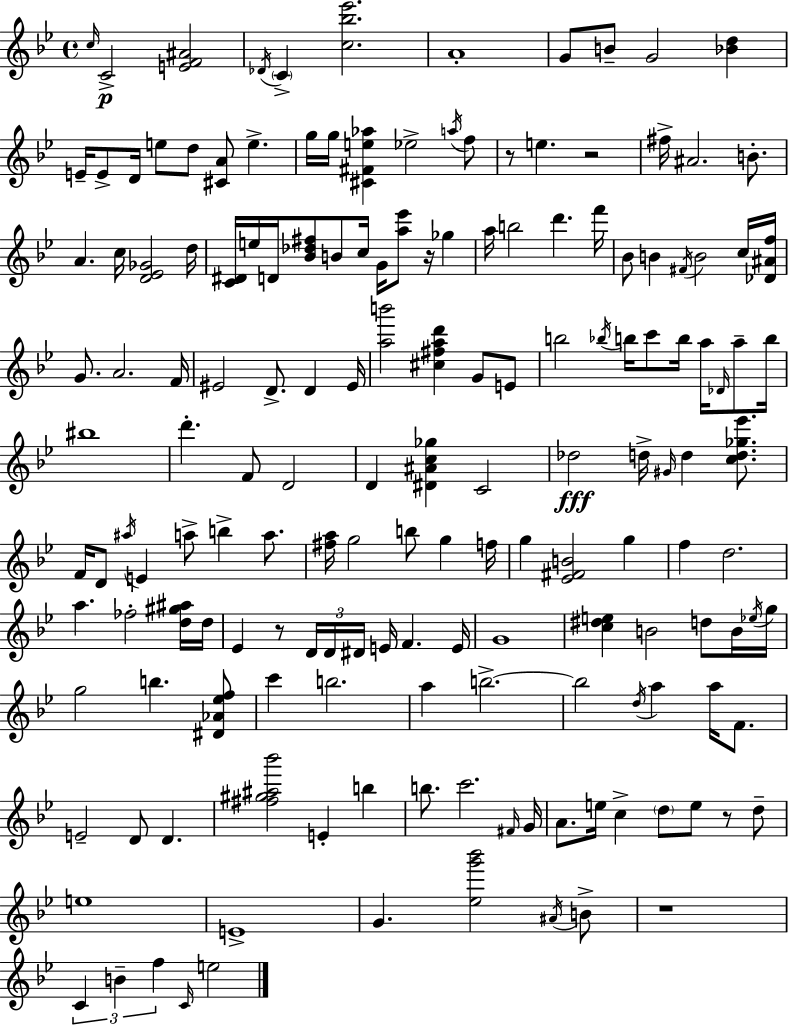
X:1
T:
M:C
L:1/8
K:Bb
{c/2} !p!!accent!C4 [=EF^A]4 | {/_D/2} !accent!C2 [cbe']6 | .A8 | G !tenuto!=B G4 [_Bd]2 |
!tenuto!=E/2 !accent!=E D/2 =e d [^CA] !accent!=e3 | g/2 g/2 [^C^F=e_a]2 !accent!_e4 {/=a/2} =f | z =e3 z4 | !accent!^f/2 ^A6 .=B3/2 |
A3 c/2 [DE_G]4 d/2 | [C^D]/2 =e/2 =D/2 [B_d^f] =B c/2 G/2 [a_e'] z/2 _g2 | a/2 =b4 d'3 f'/2 | B =B2 {/^F/2} =B4 c/2 [_D^A=f]/2 |
G3/2 A6 F/2 | ^E4 !accent!D3/2 D2 ^E/2 | [a=b']4 [^c^fad']2 G =E | =b4 {/_b/2} =b/2 c' =b/2 a/2 {_D/2} !tenuto!a =b/2 |
^b8 | .d'3 F D4 | D2 [^D^Ac_g]2 C4 | !fff!_d4 !accent!=d/2 {^G/2} =d2 [c=d_ge']3/2 |
F/2 D {/^a/2} =E2 !accent!=a !accent!=b2 =a3/2 | [^fa]/2 g4 =b g2 =f/2 | g2 [E^F=B]4 g2 | f2 d6 |
a3 ._f4 [d^g^a]/2 d/2 | E2 z (3D/2 D/2 ^D/2 =E/2 F3 =E/2 | G8 | [c^d=e]2 =B4 =d =B/2 {/_e/2} g/2 |
g4 =b3 [^D_Aef] | c'2 =b6 | a2 !accent!=b6- | =b4 {/d/2} a2 a/2 F3/2 |
!tenuto!=E4 D D3 | [^f^g^ab']4 .=E2 =b2 | =b3/2 c'6 {^F/2} G/2 | A3/2 =e/2 !accent!c2 d =e z !tenuto!d |
=e8 | !accent!=E8 | G3 [eg'b']4 {/^A/2} !accent!=B | z8 |
(3C2 !tenuto!=B2 f2 {C/2} =e4 |]